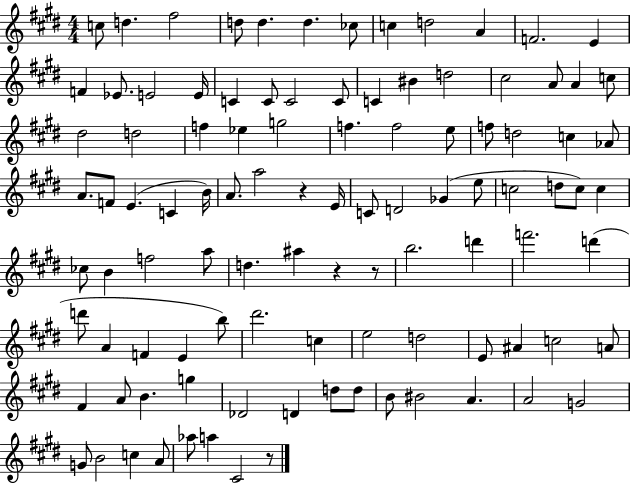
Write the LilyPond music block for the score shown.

{
  \clef treble
  \numericTimeSignature
  \time 4/4
  \key e \major
  c''8 d''4. fis''2 | d''8 d''4. d''4. ces''8 | c''4 d''2 a'4 | f'2. e'4 | \break f'4 ees'8. e'2 e'16 | c'4 c'8 c'2 c'8 | c'4 bis'4 d''2 | cis''2 a'8 a'4 c''8 | \break dis''2 d''2 | f''4 ees''4 g''2 | f''4. f''2 e''8 | f''8 d''2 c''4 aes'8 | \break a'8. f'8 e'4.( c'4 b'16) | a'8. a''2 r4 e'16 | c'8 d'2 ges'4( e''8 | c''2 d''8 c''8) c''4 | \break ces''8 b'4 f''2 a''8 | d''4. ais''4 r4 r8 | b''2. d'''4 | f'''2. d'''4( | \break d'''8 a'4 f'4 e'4 b''8) | dis'''2. c''4 | e''2 d''2 | e'8 ais'4 c''2 a'8 | \break fis'4 a'8 b'4. g''4 | des'2 d'4 d''8 d''8 | b'8 bis'2 a'4. | a'2 g'2 | \break g'8 b'2 c''4 a'8 | aes''8 a''4 cis'2 r8 | \bar "|."
}